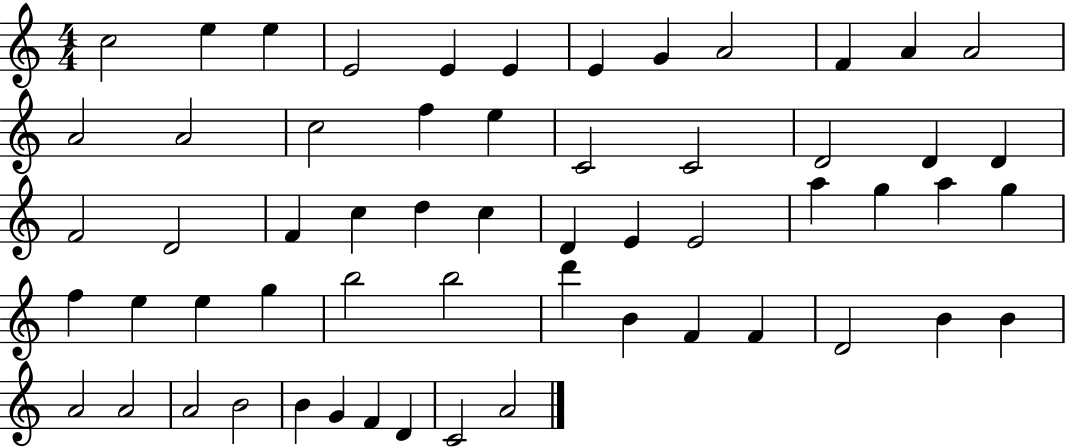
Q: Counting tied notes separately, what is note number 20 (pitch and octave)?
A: D4